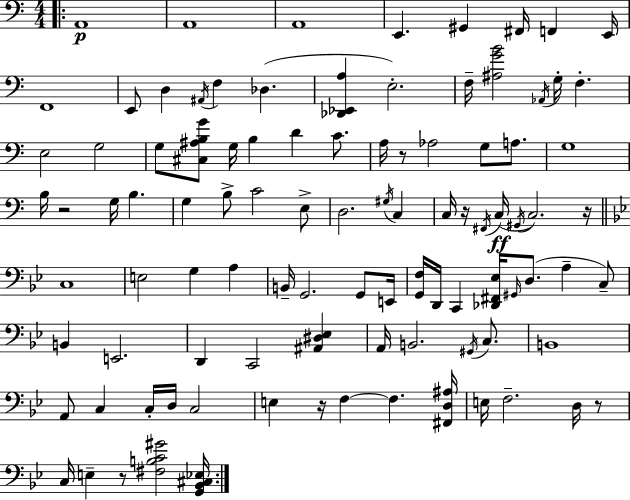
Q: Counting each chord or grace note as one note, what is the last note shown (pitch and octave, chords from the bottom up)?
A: [G2,Bb2,C#3,Eb3]